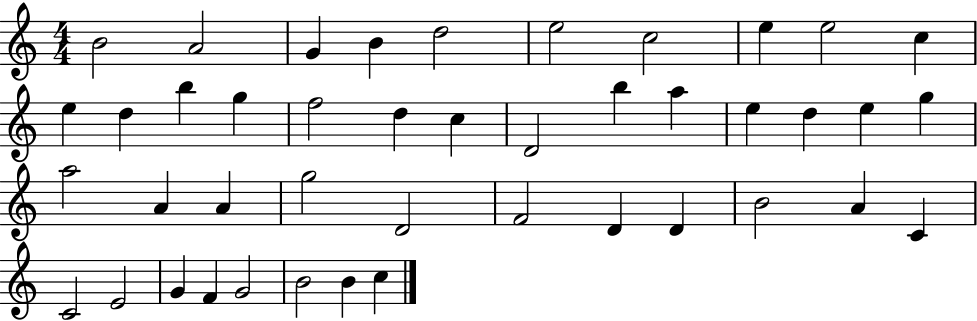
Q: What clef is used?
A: treble